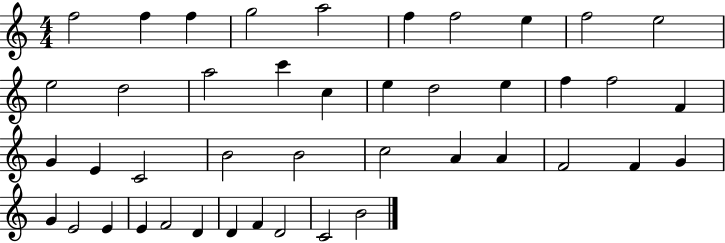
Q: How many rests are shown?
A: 0